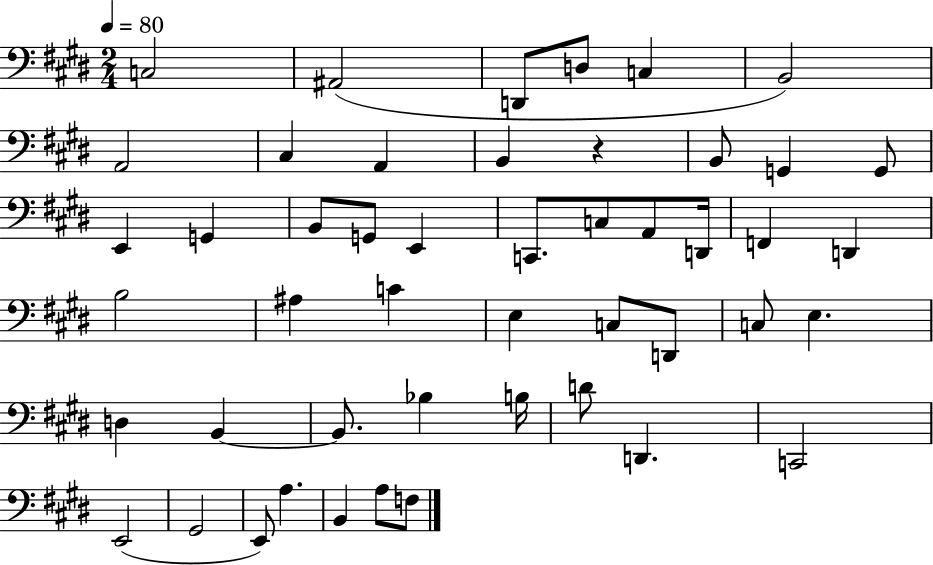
{
  \clef bass
  \numericTimeSignature
  \time 2/4
  \key e \major
  \tempo 4 = 80
  c2 | ais,2( | d,8 d8 c4 | b,2) | \break a,2 | cis4 a,4 | b,4 r4 | b,8 g,4 g,8 | \break e,4 g,4 | b,8 g,8 e,4 | c,8. c8 a,8 d,16 | f,4 d,4 | \break b2 | ais4 c'4 | e4 c8 d,8 | c8 e4. | \break d4 b,4~ | b,8. bes4 b16 | d'8 d,4. | c,2 | \break e,2( | gis,2 | e,8) a4. | b,4 a8 f8 | \break \bar "|."
}